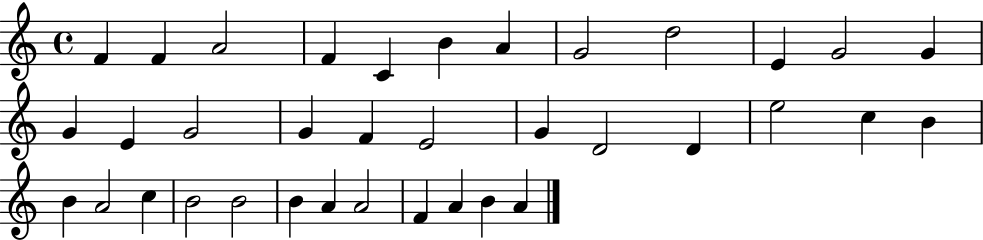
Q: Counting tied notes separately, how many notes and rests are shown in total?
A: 36